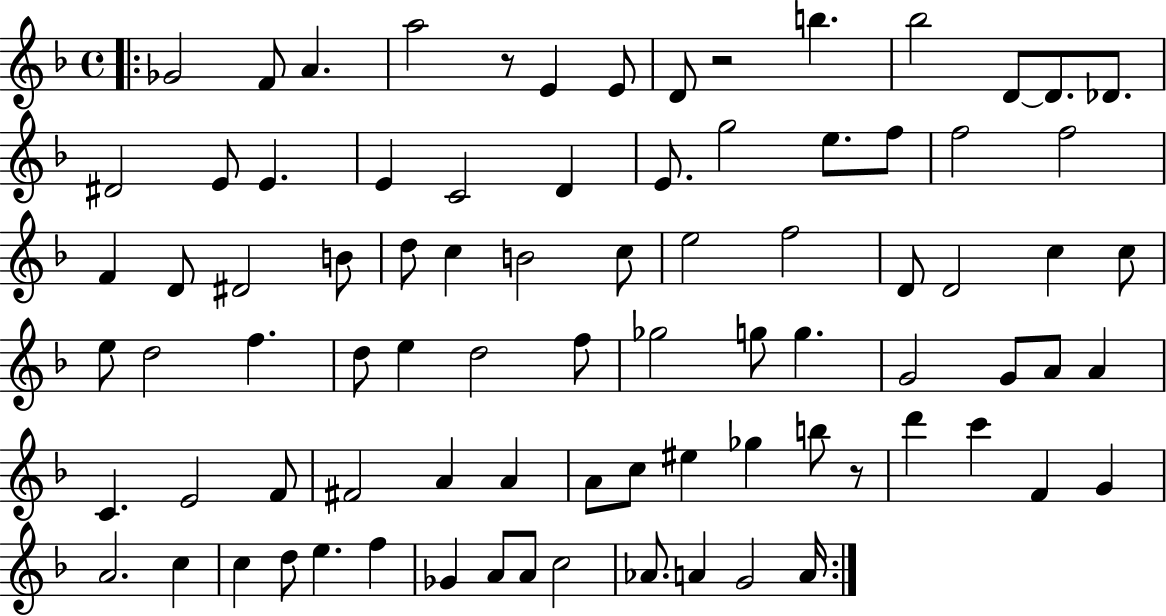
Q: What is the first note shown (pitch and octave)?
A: Gb4